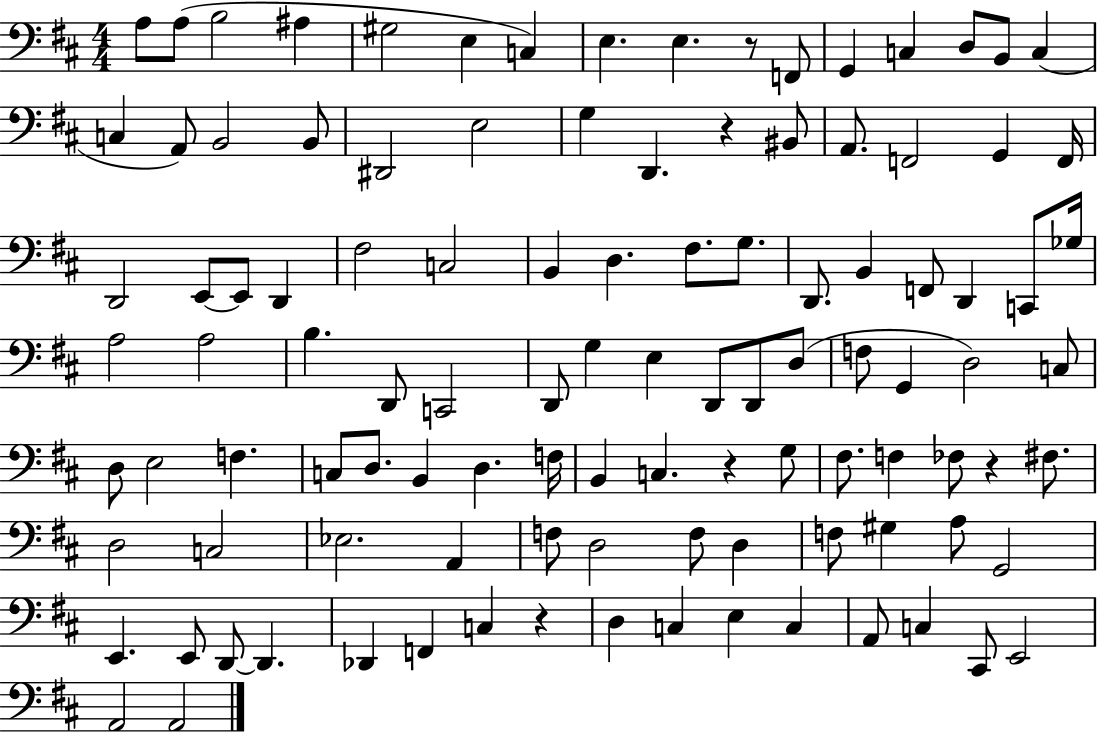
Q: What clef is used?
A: bass